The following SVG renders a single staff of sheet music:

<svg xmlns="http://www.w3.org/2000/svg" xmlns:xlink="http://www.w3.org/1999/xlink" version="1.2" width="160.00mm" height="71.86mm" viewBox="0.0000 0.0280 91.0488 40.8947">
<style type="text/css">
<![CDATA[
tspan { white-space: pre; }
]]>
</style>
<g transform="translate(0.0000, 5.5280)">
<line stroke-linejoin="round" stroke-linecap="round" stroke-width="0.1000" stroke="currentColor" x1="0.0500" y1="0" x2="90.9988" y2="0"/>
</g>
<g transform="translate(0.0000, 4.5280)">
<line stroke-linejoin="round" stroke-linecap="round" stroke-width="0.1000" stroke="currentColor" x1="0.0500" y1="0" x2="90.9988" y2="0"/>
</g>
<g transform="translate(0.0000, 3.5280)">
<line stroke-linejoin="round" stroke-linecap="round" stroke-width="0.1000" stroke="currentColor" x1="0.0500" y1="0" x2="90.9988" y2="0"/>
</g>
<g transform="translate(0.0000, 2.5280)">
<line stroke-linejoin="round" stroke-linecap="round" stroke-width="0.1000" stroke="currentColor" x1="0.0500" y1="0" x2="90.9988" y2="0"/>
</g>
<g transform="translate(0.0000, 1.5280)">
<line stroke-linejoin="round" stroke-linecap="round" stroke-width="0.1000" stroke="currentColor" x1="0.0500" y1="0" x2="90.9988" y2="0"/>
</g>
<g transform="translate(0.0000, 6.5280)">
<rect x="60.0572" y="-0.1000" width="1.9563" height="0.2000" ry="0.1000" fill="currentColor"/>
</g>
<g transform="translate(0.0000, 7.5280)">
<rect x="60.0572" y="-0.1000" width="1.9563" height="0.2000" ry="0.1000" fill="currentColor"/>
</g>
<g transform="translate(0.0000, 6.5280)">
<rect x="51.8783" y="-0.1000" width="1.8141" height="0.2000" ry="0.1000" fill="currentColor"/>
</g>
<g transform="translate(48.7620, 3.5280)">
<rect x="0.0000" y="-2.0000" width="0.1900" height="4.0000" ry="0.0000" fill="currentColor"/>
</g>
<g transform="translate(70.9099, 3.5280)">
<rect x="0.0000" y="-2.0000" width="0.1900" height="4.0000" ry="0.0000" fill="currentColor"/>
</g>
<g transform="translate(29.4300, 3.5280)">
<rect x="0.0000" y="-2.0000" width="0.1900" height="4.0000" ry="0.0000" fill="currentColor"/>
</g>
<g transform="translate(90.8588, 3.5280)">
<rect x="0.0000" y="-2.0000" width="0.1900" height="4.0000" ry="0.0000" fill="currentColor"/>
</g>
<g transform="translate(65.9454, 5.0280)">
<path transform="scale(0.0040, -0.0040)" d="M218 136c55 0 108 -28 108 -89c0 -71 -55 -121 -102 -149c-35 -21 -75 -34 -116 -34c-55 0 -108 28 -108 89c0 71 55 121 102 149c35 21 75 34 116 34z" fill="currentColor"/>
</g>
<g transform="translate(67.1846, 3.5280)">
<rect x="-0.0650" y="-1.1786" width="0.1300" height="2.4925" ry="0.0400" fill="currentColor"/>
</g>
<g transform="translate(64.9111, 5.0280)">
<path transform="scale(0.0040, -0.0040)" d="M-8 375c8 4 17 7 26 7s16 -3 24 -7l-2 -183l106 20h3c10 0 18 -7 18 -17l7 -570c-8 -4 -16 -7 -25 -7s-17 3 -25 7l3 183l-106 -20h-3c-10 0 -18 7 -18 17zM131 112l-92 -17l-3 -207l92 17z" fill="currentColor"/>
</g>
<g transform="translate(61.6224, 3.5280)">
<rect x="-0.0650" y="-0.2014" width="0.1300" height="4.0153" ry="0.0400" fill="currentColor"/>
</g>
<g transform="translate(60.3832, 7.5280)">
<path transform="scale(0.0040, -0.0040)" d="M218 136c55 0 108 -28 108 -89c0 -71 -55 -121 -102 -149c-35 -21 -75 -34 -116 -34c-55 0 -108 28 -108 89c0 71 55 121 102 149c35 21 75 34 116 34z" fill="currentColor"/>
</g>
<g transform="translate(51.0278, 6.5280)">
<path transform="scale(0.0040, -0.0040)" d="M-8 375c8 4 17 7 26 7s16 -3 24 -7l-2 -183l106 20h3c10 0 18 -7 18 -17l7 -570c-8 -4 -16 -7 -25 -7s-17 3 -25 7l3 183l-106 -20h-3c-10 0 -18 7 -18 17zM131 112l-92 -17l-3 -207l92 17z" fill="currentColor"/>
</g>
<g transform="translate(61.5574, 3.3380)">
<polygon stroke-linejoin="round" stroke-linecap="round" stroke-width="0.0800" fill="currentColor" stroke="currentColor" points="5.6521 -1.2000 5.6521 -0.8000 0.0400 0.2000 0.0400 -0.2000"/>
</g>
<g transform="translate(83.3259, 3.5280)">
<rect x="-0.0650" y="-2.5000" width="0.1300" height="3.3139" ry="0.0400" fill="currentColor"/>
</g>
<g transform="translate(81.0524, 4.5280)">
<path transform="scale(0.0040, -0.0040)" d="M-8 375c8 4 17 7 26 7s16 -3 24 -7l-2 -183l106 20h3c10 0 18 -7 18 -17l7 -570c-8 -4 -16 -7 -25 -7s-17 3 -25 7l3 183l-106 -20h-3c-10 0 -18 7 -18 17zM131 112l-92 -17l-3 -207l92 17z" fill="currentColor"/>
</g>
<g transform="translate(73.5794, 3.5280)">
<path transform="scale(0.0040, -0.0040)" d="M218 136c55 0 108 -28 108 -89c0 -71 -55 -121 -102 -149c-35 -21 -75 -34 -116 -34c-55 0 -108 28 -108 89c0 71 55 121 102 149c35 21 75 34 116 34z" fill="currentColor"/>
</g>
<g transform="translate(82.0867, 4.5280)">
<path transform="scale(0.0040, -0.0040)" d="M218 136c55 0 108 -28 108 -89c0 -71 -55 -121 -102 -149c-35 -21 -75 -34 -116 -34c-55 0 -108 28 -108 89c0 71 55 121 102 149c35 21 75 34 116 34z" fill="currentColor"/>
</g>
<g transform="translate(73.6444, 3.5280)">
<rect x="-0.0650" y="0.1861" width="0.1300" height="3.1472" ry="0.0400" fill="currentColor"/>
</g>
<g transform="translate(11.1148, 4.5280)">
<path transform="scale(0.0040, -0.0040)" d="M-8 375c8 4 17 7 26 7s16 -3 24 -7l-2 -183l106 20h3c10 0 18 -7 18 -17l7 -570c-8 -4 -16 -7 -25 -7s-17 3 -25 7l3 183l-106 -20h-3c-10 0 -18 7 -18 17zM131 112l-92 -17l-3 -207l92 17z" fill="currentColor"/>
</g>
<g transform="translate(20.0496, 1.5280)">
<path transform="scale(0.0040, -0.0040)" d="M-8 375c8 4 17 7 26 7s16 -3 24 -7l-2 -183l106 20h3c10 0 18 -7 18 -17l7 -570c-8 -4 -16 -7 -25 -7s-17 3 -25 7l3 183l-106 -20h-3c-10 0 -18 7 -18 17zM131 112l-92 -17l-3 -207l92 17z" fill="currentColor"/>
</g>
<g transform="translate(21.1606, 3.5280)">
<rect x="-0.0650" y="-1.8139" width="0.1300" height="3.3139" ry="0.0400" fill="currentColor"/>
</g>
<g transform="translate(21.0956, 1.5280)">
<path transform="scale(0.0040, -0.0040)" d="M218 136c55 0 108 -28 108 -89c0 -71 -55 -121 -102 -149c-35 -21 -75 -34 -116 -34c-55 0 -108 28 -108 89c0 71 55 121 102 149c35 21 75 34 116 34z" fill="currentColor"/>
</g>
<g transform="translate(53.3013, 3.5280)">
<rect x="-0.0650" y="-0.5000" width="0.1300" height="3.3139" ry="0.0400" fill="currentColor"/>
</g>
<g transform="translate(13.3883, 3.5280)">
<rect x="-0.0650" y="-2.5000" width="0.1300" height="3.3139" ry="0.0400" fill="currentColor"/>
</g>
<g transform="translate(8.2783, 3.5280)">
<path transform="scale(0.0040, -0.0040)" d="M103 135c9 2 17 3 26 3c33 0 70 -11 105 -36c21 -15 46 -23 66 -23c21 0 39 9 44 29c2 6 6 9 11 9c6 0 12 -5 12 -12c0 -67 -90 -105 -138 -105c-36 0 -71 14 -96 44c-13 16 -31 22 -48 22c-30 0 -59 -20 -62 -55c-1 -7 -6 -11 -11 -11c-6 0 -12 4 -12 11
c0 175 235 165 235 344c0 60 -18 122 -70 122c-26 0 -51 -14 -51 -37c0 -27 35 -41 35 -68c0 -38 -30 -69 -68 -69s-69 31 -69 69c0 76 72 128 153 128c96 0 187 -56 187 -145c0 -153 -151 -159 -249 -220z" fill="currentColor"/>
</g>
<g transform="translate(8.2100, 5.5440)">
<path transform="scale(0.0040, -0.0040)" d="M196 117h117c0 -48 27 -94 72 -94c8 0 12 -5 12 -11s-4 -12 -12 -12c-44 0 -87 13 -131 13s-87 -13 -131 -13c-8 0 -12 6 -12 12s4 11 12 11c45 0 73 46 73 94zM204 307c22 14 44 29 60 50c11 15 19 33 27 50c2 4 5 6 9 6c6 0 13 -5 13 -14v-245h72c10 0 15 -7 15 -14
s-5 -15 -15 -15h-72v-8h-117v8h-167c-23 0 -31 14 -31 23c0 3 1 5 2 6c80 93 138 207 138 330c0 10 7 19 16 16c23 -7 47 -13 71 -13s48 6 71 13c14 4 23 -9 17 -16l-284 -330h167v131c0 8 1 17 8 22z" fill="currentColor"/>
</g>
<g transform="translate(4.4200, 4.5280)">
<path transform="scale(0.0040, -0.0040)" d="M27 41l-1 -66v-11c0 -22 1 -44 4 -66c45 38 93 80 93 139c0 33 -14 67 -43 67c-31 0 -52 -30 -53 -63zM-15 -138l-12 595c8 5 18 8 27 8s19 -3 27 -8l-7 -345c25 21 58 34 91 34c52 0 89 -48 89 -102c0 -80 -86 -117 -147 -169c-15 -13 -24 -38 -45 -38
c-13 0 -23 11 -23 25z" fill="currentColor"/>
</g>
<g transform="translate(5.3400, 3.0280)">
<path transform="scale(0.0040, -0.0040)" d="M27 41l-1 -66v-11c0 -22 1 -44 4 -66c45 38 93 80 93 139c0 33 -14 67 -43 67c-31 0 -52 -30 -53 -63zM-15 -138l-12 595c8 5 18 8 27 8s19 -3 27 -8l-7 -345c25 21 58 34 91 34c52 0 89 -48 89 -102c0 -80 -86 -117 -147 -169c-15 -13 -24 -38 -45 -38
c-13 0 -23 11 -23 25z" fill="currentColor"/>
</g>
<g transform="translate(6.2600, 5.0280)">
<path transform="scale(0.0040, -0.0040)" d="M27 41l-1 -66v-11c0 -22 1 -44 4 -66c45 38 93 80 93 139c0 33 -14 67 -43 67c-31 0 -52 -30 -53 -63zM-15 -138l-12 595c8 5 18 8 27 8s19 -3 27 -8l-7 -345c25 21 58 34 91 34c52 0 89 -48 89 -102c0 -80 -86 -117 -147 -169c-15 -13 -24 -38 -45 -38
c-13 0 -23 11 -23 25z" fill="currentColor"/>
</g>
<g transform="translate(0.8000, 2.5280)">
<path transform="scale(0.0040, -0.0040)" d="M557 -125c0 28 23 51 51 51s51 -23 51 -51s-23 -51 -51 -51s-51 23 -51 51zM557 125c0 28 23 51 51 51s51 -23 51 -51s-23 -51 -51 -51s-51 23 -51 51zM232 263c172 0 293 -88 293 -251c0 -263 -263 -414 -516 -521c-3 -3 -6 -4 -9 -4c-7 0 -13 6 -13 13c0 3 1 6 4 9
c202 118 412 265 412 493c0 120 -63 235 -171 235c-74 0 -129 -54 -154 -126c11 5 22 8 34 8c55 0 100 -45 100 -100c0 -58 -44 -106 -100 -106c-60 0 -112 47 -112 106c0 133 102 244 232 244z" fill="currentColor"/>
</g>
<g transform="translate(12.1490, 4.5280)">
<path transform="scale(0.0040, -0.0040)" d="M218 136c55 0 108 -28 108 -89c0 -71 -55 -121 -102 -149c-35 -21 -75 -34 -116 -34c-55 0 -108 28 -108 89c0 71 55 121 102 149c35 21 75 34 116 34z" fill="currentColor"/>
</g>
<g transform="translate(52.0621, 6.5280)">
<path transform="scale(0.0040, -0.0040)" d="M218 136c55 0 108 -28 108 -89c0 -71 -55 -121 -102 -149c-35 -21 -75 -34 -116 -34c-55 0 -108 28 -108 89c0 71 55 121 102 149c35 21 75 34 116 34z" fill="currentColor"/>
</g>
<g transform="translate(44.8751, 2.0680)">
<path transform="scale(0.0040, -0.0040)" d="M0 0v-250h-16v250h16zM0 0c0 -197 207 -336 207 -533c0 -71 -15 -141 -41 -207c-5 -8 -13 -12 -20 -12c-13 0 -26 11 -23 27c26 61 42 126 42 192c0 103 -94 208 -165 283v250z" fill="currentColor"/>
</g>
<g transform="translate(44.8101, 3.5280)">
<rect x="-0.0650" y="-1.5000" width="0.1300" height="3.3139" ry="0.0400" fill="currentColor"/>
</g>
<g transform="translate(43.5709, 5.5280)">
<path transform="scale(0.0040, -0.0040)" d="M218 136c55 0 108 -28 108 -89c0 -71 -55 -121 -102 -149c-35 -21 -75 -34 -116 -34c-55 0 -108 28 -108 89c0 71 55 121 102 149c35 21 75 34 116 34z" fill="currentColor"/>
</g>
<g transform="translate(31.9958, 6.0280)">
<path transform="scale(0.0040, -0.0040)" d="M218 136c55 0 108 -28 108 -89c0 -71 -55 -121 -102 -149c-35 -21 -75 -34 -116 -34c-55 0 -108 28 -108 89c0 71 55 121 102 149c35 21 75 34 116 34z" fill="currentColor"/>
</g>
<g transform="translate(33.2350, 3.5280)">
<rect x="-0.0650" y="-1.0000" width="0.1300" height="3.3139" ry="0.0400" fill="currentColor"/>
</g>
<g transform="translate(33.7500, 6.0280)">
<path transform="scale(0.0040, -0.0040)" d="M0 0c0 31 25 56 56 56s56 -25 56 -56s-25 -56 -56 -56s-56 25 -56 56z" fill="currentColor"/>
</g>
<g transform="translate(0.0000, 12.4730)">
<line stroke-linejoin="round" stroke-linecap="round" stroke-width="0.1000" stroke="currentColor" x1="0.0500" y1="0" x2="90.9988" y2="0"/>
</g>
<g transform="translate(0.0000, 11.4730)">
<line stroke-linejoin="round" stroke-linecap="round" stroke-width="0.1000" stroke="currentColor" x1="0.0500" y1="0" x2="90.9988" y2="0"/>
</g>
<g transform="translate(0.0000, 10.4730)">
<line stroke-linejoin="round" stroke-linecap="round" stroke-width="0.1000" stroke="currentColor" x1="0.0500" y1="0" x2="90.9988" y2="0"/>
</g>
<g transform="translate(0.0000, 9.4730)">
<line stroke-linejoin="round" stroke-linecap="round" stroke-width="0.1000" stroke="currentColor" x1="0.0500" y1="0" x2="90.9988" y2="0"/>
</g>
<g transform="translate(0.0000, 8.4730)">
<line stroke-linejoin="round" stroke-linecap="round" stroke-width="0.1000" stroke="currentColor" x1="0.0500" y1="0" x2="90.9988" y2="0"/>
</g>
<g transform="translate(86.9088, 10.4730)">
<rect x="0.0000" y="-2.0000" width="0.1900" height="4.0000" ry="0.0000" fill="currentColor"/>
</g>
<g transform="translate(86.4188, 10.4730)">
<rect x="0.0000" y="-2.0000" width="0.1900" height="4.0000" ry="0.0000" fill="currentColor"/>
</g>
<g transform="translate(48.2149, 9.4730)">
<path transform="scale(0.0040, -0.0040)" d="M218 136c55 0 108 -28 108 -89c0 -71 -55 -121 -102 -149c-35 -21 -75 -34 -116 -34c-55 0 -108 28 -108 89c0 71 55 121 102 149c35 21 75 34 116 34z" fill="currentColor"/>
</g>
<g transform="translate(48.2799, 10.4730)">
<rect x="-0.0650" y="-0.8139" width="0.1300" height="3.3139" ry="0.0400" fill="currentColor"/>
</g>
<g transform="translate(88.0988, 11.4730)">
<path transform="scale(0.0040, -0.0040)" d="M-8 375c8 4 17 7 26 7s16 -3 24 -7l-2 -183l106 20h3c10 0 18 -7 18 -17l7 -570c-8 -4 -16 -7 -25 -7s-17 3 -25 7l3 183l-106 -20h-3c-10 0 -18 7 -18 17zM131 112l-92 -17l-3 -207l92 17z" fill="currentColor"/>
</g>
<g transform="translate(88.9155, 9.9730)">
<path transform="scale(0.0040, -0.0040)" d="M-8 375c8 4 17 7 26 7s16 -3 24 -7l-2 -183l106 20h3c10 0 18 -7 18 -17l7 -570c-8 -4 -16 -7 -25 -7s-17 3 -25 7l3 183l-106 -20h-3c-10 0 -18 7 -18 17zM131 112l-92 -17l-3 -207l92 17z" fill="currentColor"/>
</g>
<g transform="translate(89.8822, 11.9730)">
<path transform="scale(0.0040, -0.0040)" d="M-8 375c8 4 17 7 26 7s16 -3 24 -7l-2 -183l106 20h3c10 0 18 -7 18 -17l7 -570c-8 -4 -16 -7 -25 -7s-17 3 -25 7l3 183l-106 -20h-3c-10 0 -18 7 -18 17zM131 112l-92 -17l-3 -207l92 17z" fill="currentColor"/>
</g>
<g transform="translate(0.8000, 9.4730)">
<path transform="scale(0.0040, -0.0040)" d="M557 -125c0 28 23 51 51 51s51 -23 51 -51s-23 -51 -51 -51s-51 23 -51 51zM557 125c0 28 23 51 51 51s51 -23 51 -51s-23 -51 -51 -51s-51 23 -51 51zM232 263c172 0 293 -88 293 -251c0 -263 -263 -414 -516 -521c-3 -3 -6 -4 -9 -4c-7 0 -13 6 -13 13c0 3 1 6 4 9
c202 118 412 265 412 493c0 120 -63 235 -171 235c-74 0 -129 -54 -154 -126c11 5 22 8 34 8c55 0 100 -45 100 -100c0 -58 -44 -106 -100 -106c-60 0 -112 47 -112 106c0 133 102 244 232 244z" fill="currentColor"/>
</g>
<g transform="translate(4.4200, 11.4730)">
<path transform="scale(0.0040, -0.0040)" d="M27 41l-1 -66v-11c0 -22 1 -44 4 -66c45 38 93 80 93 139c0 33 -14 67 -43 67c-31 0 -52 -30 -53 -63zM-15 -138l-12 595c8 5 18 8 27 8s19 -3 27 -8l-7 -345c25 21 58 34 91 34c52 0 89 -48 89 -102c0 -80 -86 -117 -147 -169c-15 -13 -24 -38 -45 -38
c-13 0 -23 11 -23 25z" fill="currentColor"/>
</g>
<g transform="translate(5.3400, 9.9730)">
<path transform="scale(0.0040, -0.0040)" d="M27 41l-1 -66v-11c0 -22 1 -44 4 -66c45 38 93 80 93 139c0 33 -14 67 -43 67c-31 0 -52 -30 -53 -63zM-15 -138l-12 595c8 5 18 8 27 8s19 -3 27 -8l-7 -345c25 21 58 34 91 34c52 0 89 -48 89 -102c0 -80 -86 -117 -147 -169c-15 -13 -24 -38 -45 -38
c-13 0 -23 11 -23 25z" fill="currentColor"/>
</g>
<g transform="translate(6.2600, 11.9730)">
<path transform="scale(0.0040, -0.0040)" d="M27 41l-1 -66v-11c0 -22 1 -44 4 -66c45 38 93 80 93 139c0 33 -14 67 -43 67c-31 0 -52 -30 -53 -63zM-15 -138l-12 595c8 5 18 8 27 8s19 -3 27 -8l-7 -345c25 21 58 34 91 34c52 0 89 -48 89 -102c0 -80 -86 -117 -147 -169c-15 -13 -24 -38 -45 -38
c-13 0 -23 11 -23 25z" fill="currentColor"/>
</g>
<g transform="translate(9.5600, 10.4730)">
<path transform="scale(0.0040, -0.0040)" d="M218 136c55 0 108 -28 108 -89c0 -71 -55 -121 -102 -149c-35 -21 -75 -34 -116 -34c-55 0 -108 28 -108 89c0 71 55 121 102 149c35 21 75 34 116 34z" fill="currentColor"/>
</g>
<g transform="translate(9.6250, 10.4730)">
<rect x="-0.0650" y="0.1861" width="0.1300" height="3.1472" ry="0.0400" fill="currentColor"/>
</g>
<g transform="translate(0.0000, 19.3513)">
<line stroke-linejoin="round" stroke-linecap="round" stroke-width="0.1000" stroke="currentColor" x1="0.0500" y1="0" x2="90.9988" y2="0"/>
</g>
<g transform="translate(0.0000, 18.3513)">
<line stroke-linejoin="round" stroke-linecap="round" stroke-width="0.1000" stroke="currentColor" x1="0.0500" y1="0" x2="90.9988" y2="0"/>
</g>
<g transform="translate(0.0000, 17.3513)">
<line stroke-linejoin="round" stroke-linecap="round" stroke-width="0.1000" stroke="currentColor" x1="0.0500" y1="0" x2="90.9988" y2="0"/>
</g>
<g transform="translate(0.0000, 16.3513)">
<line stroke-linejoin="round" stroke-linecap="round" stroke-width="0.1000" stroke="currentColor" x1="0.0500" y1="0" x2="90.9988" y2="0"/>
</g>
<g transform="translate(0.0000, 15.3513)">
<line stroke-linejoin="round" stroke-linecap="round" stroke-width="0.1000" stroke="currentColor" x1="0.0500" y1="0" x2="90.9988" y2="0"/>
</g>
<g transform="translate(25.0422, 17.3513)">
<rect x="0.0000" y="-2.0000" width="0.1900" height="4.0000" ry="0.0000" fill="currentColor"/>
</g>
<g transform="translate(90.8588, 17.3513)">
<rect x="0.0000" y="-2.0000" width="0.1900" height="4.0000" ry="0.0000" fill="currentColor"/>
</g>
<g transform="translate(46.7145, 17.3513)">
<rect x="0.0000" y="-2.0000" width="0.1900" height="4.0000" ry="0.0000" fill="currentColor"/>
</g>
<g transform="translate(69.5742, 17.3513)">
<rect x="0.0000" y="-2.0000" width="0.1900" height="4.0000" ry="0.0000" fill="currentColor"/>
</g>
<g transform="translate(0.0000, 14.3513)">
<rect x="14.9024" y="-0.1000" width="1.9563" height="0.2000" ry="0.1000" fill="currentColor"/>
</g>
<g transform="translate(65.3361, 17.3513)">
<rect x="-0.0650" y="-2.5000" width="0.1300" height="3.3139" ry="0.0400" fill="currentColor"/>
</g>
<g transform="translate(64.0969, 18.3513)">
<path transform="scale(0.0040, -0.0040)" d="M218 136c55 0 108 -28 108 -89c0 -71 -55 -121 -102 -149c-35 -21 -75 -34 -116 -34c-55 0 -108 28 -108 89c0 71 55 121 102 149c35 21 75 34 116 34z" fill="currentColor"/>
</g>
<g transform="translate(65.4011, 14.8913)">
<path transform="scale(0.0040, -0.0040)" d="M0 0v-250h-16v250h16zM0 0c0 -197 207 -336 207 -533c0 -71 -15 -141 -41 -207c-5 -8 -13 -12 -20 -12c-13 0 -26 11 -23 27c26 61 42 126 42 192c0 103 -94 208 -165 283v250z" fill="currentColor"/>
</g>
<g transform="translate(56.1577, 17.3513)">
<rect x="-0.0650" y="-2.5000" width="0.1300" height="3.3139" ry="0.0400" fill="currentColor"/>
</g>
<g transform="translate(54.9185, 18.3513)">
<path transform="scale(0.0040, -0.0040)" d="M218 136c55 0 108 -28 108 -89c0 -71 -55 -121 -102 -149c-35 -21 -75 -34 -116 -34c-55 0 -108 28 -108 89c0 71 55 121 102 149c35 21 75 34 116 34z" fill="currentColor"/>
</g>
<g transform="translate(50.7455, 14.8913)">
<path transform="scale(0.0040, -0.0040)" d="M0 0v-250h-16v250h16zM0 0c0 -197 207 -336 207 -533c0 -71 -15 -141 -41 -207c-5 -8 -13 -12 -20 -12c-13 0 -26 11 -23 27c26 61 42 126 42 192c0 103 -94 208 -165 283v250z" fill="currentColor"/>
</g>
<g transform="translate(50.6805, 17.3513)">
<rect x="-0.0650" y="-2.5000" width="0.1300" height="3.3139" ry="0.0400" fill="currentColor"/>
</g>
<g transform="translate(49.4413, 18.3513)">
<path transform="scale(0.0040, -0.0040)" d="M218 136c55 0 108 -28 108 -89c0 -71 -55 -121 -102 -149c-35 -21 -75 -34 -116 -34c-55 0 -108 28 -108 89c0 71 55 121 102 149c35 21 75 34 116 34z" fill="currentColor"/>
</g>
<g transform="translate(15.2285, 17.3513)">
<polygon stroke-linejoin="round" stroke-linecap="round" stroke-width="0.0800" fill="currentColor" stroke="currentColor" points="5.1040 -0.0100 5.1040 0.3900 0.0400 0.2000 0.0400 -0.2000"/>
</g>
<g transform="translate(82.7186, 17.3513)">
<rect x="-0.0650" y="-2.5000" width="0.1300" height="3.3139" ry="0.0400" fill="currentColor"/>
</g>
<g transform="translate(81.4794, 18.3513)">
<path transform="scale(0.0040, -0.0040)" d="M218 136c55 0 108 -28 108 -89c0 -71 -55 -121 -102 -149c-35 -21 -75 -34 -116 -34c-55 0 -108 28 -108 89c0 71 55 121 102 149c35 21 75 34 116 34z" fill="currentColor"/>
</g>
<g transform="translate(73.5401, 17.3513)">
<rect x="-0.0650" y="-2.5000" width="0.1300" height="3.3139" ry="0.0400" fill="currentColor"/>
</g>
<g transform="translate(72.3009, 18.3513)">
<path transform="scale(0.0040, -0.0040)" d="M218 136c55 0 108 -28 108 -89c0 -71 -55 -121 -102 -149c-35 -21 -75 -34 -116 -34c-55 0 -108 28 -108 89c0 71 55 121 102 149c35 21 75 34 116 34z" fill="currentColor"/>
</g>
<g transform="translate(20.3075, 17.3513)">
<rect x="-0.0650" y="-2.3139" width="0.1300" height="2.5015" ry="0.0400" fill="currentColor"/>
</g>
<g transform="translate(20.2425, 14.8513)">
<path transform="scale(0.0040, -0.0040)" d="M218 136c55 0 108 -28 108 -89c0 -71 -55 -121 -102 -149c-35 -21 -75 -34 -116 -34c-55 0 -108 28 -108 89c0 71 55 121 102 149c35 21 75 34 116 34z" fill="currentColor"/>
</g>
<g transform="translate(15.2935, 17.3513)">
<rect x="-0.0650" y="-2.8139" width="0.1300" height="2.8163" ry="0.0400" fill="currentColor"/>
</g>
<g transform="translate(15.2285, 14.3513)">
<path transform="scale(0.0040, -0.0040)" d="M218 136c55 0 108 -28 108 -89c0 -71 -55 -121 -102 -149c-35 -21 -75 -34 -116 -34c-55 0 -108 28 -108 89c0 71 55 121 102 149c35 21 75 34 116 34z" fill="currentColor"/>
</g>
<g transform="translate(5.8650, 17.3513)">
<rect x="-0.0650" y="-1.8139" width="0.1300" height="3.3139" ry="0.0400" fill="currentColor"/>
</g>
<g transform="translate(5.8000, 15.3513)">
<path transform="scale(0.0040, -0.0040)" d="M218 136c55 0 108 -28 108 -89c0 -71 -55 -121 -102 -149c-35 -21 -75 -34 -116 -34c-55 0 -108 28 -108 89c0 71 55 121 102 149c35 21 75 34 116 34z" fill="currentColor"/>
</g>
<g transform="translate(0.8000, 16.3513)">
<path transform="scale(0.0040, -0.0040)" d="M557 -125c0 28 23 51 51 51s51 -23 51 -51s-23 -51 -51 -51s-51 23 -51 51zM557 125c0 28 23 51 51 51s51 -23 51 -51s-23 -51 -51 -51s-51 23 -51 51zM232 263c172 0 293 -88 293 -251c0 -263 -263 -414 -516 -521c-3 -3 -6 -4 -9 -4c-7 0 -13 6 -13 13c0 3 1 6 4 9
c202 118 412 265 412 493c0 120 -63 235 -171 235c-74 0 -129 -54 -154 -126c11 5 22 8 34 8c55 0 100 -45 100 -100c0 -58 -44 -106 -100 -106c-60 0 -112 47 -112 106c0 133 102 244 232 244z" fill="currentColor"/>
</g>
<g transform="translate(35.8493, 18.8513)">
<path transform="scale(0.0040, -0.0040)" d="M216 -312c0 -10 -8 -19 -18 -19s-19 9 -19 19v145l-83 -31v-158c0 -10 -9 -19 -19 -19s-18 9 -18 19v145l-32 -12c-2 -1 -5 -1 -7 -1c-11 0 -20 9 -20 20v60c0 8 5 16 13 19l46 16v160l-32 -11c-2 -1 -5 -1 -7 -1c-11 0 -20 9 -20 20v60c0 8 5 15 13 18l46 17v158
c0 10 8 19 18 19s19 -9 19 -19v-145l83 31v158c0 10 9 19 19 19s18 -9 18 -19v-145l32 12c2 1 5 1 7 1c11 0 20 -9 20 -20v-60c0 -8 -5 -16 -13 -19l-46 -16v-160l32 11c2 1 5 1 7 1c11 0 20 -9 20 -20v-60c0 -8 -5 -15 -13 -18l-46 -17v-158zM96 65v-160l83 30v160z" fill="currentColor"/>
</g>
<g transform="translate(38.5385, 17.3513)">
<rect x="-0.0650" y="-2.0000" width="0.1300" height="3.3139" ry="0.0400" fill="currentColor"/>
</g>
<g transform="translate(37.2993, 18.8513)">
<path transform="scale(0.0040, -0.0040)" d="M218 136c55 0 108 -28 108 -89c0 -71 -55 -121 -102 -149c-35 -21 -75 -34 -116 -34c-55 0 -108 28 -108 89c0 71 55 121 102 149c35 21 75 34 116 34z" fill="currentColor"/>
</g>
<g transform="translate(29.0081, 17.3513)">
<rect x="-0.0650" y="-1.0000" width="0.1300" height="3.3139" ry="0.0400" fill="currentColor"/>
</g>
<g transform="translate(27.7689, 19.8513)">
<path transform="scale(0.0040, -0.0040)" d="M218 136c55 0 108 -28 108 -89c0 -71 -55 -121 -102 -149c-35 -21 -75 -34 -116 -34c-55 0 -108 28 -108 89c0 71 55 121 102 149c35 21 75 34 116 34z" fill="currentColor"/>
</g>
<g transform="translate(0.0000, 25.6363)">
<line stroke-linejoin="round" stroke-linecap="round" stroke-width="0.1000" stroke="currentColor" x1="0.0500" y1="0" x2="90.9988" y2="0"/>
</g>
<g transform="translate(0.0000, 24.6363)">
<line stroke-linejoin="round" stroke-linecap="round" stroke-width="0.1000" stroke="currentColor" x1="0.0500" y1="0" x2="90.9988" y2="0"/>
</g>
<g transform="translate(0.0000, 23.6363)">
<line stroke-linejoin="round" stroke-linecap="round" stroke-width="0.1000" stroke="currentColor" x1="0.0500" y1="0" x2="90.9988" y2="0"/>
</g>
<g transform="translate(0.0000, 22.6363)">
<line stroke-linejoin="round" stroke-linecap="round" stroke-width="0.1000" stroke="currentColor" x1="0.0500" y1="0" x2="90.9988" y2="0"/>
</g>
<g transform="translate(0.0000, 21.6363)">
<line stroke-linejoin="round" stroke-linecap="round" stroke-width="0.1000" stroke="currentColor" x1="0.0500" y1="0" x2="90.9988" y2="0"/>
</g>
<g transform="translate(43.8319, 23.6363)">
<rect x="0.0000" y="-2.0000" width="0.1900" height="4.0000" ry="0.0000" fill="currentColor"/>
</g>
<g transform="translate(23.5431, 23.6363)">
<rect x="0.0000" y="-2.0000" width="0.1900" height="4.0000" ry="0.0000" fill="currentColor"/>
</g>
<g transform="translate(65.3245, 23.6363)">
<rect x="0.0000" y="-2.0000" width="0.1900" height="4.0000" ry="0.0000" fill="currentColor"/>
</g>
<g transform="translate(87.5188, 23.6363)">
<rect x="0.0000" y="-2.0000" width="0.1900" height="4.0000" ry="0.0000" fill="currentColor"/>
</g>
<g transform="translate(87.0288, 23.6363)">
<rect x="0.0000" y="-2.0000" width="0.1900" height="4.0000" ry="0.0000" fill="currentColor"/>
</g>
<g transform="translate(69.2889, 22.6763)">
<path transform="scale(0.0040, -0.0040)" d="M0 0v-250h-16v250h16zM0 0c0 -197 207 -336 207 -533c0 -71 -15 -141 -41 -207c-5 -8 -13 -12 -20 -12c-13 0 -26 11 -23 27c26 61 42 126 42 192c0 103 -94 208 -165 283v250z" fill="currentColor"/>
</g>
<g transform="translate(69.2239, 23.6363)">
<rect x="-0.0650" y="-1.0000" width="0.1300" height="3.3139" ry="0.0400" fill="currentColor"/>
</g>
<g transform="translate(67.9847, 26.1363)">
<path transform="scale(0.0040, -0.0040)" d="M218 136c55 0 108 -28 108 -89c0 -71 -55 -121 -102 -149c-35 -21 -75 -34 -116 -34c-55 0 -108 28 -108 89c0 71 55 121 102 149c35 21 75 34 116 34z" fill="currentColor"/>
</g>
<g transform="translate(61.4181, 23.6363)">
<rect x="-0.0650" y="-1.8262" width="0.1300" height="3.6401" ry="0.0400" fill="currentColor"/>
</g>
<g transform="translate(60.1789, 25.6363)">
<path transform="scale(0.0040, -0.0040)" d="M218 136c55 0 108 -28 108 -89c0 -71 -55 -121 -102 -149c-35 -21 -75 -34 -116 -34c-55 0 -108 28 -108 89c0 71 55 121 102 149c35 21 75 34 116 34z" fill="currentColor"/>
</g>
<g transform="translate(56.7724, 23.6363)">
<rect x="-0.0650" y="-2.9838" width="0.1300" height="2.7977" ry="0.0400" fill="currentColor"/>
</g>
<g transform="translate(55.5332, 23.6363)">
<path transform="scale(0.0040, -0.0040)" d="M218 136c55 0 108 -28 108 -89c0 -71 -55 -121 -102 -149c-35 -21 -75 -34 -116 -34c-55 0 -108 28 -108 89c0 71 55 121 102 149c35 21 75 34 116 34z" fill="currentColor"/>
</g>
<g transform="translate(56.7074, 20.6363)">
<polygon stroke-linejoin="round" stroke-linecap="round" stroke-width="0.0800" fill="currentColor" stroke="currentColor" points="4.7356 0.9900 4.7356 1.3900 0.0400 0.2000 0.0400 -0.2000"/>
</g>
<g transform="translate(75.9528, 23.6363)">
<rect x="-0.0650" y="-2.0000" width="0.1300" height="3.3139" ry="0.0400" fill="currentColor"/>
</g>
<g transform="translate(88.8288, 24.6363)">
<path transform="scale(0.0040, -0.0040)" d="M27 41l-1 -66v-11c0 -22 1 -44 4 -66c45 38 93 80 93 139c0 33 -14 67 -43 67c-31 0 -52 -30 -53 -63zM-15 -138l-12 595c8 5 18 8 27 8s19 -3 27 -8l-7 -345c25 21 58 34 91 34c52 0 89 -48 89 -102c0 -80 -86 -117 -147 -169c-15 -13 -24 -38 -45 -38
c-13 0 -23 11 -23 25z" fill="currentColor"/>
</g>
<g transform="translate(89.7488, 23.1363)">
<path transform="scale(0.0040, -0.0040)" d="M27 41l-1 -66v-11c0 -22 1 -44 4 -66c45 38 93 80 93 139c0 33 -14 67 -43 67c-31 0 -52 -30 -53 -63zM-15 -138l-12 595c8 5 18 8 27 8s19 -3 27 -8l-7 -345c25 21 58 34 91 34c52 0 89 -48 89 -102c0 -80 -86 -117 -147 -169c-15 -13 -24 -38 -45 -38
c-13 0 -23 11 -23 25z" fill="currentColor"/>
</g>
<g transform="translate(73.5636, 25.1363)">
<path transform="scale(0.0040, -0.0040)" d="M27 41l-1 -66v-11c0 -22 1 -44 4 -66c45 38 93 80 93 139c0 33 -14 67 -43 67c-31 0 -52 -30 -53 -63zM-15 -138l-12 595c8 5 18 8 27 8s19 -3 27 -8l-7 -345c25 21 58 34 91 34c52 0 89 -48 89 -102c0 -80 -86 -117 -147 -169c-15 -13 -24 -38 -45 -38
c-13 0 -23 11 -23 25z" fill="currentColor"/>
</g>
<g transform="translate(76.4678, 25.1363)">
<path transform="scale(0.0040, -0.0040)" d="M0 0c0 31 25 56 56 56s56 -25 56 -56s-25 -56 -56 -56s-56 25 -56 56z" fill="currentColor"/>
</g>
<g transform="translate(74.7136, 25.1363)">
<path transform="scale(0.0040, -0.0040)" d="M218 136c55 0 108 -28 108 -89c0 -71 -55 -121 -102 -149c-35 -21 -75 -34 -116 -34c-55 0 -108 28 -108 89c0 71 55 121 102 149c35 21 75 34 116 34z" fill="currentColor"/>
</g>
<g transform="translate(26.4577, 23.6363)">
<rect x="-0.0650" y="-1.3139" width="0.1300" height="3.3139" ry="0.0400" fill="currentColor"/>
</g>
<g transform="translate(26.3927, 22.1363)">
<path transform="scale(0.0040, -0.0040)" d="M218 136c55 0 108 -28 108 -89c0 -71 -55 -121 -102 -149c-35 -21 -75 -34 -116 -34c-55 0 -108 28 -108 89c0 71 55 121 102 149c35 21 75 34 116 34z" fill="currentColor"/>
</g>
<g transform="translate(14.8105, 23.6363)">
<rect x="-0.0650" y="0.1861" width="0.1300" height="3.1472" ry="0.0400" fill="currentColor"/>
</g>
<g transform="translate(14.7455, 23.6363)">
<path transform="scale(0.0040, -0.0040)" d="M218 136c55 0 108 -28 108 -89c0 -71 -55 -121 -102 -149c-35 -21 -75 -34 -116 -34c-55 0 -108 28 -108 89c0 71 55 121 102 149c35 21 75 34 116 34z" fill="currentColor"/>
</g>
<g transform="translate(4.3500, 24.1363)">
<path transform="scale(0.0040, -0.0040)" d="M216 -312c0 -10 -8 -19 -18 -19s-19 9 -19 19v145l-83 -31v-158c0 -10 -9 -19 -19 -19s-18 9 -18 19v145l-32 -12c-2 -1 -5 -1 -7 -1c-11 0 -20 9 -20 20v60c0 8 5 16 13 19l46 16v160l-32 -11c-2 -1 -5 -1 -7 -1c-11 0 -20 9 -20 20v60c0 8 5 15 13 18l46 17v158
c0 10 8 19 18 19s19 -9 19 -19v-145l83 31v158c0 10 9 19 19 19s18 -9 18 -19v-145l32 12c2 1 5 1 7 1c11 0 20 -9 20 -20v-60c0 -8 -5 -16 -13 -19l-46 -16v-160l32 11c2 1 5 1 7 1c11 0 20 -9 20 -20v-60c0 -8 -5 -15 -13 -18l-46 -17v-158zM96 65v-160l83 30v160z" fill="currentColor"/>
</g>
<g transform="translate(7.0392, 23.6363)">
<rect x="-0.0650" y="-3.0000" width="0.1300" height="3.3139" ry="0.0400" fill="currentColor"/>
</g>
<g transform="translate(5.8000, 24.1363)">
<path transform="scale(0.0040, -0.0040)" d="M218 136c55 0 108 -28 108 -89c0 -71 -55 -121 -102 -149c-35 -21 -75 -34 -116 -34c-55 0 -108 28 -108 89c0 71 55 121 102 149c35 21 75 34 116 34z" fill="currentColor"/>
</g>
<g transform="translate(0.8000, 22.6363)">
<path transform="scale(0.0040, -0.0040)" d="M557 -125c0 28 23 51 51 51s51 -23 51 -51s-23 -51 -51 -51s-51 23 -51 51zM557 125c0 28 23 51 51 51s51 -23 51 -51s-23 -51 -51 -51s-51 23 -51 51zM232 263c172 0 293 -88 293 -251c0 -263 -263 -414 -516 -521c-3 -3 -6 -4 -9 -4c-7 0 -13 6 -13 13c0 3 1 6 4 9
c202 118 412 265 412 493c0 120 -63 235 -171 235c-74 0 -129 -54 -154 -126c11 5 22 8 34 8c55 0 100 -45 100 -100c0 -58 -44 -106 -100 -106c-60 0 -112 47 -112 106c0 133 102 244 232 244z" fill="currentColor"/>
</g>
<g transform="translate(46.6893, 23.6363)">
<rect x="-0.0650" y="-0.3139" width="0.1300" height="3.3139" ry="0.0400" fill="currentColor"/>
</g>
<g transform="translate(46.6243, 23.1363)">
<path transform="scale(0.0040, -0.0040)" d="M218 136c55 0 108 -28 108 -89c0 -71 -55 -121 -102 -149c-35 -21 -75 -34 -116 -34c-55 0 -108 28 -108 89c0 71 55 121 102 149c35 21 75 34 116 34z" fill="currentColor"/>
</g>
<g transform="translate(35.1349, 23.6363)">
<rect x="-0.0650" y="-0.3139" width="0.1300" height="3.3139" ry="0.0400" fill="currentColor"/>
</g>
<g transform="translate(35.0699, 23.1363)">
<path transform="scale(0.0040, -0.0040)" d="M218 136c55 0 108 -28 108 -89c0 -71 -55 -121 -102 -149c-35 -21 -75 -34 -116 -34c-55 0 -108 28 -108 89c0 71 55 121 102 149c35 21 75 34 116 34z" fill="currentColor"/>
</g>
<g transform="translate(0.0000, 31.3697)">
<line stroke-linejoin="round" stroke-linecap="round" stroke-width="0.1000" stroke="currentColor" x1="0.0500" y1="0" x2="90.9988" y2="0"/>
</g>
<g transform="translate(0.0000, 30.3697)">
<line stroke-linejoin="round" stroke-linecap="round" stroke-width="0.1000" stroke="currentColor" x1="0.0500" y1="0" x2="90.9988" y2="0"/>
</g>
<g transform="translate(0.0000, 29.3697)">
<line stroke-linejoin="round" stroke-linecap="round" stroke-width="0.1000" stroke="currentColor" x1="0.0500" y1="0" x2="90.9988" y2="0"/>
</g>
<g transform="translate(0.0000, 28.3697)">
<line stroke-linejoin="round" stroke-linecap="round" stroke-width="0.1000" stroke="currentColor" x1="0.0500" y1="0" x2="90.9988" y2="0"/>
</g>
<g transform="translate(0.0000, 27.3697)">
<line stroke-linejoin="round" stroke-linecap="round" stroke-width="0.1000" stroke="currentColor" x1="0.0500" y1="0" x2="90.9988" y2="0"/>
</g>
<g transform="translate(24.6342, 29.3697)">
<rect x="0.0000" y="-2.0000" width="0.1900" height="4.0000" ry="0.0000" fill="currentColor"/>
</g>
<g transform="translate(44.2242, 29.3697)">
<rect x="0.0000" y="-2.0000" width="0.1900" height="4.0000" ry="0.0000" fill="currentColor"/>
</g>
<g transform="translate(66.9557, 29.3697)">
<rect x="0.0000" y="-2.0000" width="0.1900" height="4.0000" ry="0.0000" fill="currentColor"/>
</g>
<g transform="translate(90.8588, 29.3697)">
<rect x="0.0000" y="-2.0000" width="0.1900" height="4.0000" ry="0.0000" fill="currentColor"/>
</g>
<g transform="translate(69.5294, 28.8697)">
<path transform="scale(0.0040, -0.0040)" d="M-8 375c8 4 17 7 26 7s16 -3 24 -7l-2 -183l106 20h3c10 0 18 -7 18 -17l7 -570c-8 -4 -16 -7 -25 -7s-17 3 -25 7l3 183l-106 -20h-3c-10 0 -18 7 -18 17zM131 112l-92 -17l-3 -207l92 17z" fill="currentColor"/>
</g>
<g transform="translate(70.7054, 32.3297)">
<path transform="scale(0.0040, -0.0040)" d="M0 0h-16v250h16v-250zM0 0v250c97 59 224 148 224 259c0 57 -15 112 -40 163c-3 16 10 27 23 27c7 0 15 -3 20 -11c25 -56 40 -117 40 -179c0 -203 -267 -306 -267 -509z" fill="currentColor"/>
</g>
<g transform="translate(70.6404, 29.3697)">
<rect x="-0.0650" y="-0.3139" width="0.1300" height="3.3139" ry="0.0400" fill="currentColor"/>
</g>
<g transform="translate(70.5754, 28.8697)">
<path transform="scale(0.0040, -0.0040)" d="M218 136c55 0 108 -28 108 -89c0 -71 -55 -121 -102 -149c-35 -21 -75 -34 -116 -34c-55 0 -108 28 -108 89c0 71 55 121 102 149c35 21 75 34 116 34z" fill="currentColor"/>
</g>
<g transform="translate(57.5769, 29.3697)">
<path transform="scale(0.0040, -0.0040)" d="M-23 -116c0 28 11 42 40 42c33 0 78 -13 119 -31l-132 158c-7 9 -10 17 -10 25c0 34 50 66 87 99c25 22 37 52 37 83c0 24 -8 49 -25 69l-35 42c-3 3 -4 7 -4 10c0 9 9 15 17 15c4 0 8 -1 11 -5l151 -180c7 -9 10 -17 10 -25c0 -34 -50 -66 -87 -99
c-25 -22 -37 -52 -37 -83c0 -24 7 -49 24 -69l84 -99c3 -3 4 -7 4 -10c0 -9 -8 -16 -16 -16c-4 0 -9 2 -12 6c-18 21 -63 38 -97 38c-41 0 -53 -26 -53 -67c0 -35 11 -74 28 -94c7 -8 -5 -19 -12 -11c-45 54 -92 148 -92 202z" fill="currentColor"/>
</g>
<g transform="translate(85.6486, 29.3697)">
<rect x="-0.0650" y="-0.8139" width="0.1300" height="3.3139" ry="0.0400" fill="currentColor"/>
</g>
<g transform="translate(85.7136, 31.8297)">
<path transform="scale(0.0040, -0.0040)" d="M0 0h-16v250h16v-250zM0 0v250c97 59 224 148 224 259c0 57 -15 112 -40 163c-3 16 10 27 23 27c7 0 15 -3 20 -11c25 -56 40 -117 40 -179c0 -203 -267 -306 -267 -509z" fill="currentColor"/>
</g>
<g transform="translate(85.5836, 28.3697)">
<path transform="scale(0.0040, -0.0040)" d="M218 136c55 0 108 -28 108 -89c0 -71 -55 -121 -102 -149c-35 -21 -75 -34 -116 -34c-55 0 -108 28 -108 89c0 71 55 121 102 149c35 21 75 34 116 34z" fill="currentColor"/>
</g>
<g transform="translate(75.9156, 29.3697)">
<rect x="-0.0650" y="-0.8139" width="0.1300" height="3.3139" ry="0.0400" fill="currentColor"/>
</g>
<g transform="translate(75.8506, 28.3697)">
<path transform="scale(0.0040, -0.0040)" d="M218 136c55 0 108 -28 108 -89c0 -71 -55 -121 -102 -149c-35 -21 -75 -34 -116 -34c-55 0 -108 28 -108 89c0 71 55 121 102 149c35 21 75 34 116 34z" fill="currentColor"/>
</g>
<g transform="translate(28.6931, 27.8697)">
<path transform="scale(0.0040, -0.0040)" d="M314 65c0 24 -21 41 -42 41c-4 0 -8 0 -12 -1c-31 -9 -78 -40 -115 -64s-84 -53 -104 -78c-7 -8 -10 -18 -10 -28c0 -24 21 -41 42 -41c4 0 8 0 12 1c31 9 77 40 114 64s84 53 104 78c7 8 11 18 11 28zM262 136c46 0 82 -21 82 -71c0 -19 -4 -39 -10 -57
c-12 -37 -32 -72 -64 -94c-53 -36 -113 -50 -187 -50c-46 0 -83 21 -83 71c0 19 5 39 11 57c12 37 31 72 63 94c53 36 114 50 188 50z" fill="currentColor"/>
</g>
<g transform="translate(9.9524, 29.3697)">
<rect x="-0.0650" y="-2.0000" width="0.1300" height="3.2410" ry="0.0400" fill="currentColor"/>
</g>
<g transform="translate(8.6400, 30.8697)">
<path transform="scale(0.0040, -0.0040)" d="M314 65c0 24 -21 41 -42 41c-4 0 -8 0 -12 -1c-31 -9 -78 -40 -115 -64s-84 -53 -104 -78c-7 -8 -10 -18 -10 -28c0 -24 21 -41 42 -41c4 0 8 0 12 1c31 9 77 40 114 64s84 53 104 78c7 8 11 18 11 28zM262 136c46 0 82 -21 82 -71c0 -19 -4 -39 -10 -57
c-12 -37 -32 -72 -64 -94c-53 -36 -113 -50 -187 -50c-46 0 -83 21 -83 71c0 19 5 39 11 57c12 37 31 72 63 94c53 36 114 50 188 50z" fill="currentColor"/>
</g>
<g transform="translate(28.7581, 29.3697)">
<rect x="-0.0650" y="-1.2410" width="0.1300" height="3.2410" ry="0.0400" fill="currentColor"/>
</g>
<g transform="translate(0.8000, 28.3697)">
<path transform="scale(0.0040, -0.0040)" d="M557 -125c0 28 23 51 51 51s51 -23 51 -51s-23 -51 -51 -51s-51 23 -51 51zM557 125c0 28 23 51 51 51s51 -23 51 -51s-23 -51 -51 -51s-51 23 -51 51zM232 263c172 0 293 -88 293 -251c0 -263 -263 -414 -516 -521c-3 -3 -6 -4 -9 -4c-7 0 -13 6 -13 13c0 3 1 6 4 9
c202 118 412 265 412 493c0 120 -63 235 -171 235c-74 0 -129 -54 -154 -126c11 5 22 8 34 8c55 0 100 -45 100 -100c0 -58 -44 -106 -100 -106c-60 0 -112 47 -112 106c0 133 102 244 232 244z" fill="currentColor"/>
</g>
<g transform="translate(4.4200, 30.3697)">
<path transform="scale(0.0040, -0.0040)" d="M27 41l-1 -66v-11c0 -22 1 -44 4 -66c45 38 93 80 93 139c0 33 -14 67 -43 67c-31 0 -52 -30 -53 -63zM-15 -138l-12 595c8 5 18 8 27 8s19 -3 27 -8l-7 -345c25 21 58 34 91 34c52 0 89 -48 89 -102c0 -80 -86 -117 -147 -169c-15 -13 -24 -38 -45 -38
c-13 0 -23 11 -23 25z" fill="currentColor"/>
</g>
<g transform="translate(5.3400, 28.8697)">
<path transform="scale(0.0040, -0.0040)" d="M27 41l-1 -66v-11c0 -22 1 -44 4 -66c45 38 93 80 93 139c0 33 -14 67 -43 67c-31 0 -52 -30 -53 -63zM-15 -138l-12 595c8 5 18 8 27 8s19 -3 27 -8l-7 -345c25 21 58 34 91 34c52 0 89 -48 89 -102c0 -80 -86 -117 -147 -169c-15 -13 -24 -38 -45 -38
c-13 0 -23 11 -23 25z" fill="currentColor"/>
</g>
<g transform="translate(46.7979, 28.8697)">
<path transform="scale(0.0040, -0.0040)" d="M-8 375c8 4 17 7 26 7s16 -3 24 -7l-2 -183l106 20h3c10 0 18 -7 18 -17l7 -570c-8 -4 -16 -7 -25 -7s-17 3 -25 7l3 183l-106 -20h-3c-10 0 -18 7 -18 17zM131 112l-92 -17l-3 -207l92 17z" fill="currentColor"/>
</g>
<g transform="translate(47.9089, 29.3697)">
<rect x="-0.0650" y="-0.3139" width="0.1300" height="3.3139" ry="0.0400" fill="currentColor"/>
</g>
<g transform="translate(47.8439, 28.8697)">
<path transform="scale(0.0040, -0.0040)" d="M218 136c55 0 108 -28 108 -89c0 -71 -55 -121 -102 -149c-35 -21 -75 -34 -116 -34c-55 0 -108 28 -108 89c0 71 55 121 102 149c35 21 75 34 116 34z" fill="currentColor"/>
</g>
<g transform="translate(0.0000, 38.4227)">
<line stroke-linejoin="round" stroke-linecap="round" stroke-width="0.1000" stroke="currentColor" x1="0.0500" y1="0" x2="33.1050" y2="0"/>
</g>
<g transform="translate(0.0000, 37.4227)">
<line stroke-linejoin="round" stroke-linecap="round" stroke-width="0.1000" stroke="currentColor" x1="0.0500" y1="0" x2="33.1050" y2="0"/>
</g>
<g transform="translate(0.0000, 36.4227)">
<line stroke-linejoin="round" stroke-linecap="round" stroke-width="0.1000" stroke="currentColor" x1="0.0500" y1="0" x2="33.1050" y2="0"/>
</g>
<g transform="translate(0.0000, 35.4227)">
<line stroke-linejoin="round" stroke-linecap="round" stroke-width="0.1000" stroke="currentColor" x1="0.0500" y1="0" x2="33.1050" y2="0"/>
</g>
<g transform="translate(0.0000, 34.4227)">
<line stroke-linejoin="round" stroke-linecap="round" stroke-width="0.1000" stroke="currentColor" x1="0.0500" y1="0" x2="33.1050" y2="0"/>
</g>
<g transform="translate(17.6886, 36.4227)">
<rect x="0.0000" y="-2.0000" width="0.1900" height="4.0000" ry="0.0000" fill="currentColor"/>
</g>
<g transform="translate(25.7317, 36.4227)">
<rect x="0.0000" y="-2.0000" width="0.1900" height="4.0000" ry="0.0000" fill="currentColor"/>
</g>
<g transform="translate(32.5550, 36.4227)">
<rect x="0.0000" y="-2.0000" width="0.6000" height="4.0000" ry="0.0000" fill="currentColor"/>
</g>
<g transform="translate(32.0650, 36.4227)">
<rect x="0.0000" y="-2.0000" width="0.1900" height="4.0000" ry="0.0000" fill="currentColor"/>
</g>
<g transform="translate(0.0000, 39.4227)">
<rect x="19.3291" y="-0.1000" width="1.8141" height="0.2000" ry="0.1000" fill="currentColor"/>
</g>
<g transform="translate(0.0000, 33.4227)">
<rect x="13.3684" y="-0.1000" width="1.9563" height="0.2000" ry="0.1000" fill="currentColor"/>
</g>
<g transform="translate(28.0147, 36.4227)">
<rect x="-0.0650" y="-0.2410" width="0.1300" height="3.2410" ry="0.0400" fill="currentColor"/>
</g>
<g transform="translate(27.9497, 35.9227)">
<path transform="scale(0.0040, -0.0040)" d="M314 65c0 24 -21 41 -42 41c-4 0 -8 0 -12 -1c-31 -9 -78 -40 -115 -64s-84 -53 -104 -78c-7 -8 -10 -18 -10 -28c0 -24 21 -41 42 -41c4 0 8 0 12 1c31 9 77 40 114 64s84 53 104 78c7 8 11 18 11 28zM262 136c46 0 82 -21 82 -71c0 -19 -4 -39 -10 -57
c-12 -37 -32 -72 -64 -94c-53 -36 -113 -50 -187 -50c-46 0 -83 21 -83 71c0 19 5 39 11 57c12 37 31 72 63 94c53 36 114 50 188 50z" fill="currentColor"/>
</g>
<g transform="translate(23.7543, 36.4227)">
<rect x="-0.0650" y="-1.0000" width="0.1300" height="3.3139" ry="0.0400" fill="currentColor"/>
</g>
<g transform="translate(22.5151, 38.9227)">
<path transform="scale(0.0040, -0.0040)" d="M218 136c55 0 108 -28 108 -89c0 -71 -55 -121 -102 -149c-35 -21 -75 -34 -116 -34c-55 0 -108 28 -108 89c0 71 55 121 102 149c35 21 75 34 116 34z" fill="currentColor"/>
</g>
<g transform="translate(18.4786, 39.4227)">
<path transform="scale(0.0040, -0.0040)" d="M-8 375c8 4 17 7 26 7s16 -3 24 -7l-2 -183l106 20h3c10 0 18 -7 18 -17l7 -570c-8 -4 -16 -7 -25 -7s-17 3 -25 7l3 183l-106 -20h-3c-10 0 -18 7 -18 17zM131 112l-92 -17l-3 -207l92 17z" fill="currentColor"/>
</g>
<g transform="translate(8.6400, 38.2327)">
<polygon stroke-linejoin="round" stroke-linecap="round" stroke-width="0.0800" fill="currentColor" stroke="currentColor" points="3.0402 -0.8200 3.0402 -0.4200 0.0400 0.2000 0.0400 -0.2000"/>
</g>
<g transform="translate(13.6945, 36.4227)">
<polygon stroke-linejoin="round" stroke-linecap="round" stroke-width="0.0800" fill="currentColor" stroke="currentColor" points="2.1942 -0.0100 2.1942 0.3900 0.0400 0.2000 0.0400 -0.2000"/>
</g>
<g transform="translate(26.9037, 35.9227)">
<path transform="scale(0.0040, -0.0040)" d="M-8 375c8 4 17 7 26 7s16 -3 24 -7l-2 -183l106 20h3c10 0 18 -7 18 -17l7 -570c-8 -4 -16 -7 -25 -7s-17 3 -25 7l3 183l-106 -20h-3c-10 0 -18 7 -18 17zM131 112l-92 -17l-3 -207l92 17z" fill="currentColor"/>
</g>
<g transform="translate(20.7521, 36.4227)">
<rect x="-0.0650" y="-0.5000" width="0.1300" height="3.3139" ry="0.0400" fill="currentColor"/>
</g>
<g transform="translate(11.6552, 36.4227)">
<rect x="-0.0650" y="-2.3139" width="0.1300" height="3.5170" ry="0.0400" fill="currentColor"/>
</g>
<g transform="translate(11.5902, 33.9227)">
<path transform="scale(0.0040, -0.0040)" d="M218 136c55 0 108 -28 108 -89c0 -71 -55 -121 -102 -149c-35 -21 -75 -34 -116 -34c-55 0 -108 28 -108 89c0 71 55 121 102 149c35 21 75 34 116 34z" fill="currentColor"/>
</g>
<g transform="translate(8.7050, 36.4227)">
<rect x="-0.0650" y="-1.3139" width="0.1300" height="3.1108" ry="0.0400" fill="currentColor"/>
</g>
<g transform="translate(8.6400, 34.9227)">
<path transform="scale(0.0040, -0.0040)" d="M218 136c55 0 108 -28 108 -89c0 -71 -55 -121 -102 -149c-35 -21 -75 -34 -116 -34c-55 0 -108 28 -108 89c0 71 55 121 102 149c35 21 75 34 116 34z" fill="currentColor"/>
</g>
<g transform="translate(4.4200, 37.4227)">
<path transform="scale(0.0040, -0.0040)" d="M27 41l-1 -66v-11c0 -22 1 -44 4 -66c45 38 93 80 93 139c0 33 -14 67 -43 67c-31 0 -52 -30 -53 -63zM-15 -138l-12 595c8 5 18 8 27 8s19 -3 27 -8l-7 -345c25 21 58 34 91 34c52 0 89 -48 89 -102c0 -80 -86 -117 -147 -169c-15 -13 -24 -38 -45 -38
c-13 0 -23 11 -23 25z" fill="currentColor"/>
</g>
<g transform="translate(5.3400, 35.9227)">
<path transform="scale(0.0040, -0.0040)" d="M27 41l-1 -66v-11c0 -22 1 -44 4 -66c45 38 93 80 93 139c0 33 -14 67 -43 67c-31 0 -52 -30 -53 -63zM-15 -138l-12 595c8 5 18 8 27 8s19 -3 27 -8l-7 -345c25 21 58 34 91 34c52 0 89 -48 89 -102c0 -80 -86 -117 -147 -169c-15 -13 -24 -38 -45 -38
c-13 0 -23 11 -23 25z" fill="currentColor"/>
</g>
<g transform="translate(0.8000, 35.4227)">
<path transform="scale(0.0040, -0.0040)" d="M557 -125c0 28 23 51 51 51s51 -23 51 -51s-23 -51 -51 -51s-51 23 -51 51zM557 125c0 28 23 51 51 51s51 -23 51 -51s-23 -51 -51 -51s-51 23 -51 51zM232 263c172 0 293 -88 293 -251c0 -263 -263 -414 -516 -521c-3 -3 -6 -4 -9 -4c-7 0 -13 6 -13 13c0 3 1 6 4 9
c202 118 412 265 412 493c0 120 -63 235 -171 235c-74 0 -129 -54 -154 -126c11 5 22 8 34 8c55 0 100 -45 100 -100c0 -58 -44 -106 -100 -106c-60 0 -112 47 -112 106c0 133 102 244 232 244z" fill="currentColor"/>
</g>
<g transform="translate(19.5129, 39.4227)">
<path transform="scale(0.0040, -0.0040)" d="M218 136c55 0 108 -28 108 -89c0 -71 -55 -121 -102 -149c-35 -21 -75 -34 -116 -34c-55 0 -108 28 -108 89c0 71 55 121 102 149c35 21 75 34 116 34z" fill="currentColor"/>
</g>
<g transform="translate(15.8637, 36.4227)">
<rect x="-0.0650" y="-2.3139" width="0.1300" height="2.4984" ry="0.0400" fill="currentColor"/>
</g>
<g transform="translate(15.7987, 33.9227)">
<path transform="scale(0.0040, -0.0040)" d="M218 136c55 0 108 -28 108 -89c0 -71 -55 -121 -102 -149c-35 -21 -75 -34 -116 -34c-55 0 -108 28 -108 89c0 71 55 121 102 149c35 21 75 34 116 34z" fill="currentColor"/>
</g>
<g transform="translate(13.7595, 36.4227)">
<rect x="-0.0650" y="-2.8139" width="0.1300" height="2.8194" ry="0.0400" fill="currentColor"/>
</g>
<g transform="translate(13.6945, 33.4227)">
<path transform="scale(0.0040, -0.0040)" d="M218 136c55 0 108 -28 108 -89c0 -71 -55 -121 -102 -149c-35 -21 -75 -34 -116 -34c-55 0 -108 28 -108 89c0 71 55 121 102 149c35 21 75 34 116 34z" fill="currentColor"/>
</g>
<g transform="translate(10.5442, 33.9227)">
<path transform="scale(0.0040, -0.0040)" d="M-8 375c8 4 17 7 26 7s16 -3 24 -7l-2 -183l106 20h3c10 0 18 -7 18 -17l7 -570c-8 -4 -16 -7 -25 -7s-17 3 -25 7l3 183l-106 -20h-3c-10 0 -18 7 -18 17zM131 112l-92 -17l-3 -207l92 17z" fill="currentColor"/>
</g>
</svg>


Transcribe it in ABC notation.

X:1
T:
M:2/4
L:1/8
K:Eb clef=bass
=B,,2 =A,2 | F,,3 G,, | =E,,2 C,, =A,, | D,2 =B,,2 |
D,2 F,2 ||
K:Am clef=bass
A,2 C B, | F,,2 ^A,,2 | B,, B,,2 B,, | B,,2 B,,2 |
^C,2 D,2 | G,2 E,2 | E,2 D, G,, | F,, _A,,3 ||
K:Bb clef=bass
A,,4 | G,4 | =E,2 z2 | =E, F,2 F, |
G, =B, C =B, | =E,,2 F,,2 | =E,4 |]